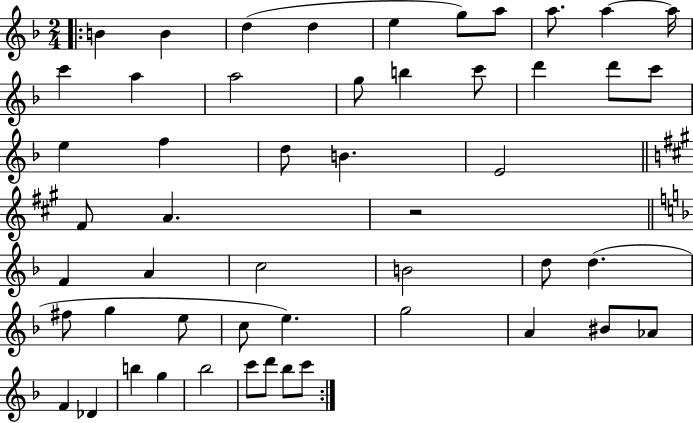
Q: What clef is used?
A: treble